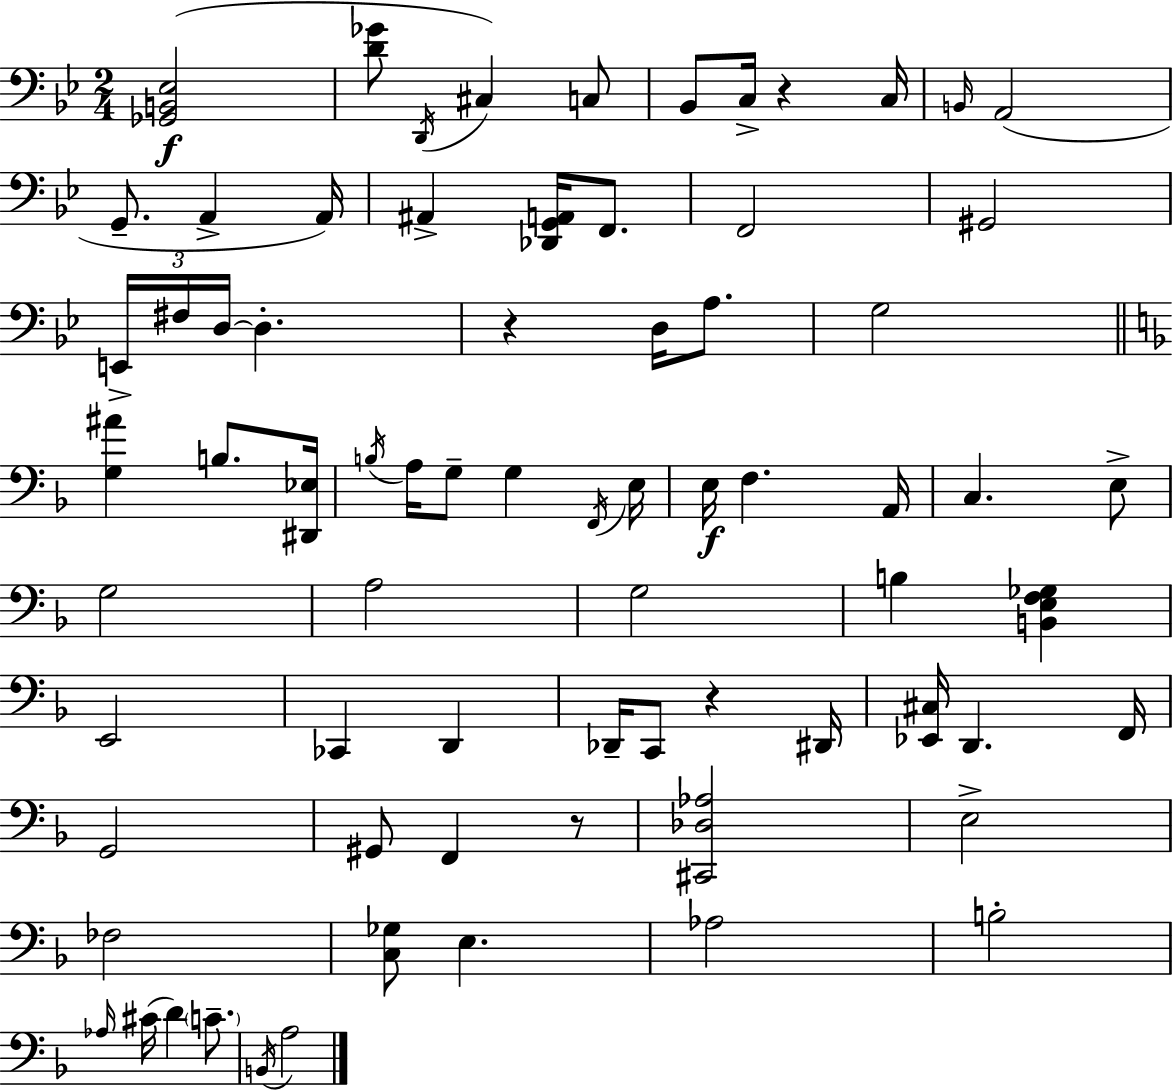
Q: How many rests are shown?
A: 4